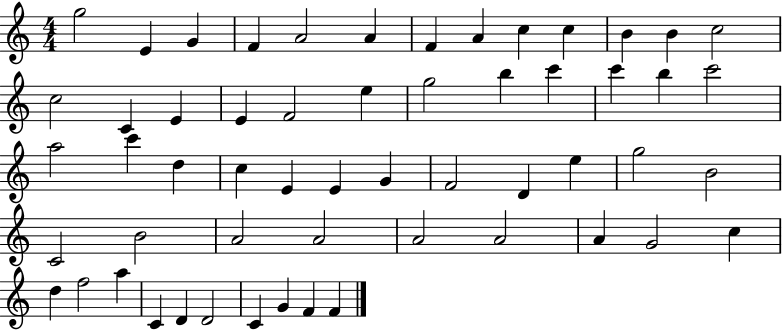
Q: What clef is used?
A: treble